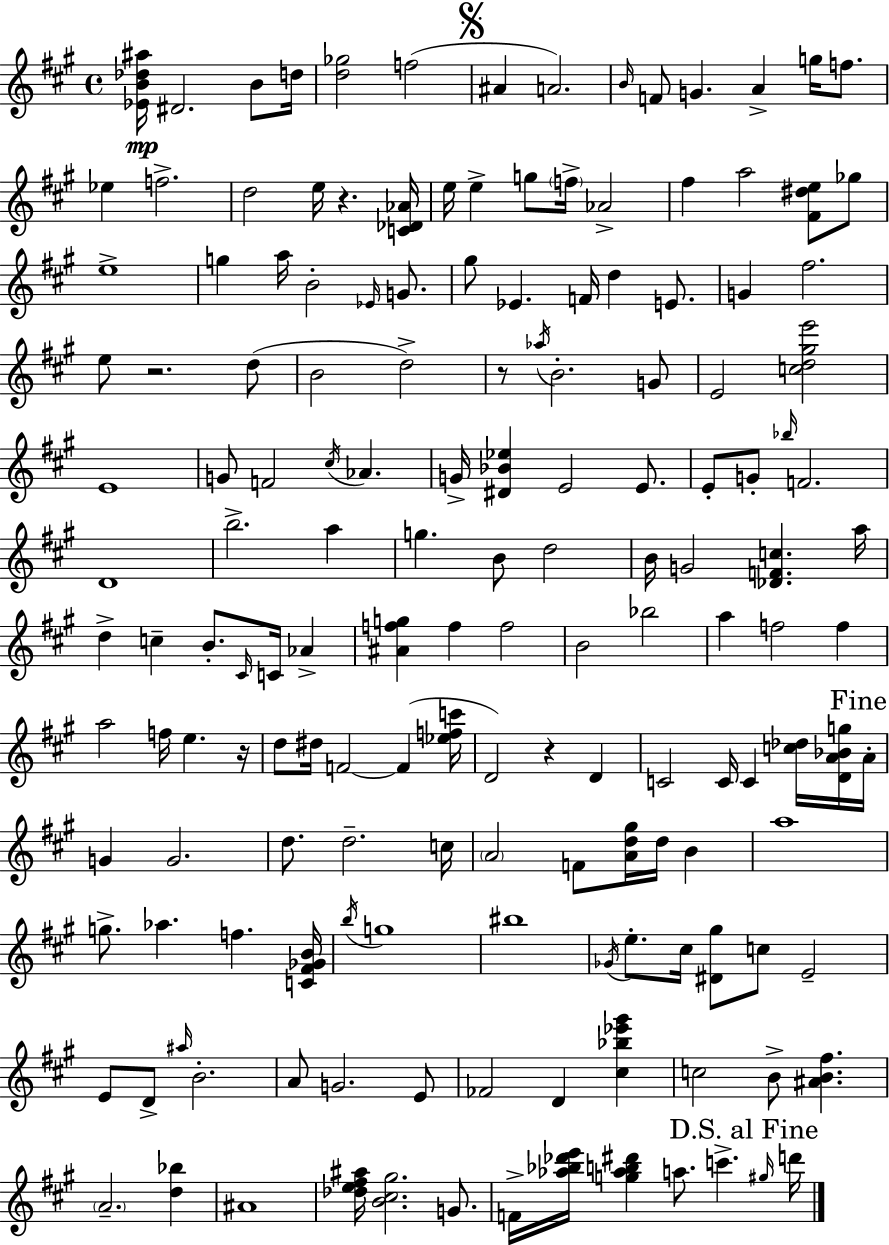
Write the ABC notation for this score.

X:1
T:
M:C
L:1/8
K:A
!mp![_EB_d^a]/2 ^D6 B =d/2 | [d_g]4 (=f4 !segno!| ^A2 =A6) | {B/2} =F =G3 !accent!A2 =g/2 =f3/2 |
_e2 !accent!=f6 | d4 e/2 z3 [=C_D_A]/2 | e/2 !accent!e2 =g !accent!=f/2 !accent!_A4 | f2 a4 [F^de] _g |
!accent!e8 | =g2 a/2 .B4 {_E/2} =G3/2 | g _E3 =F/2 d2 =E3/2 | =G2 f6 |
e z6 (d | B4 !accent!d4) | z {/_a/2} .B6 =G | E4 [=cdge']4 |
E8 | =G =F4 {/c/2} _A3 | !accent!=G/2 [^D_B_e]2 =E4 =E3/2 | .E .=G {_b/2} =F6 |
D8 | !accent!b6 a2 | =g3 B d4 | B/2 =G4 [_D=F=c]3 a/2 |
!accent!d2 !tenuto!=c2 .B3/2 {^C/2} =C/2 !accent!_A2 | [^A=f=g]2 =f2 =f4 | B4 _b4 | a2 =f4 =f2 |
a4 =f/2 e3 z/2 | d ^d/2 =F4- (=F2 [_e=f=c']/2 | D4) z2 D2 | =C4 =C/2 =C2 [=c_d]/2 [=DA_B=g]/2 .A/2 "^Fine"|
=G2 =G6 | d3/2 !tenuto!d6 =c/2 | A4 =F [Adg]/2 d/2 B2 | a8 |
!accent!=g3/2 _a3 =f3 [=C^F_GB]/2 | {/b/2} =g8 | ^b8 | {/_G/2} .e3/2 c/2 [^D^g] =c !tenuto!E4 |
E !accent!D {^a/2} .B6 | A =G6 E | _F4 D2 [c_b_e'g']2 | =c4 !accent!B [^ABf]3 |
!tenuto!A6 [d_b]2 | ^A8 | [_def^a]/2 [Bcg]6 =G3/2 | !accent!=F/2 [_a_b_d'e']/2 [=g_a=b^d']2 =a3/2 !accent!=c'3 {^g/2} =d'/2 "^D.S. al Fine"|]